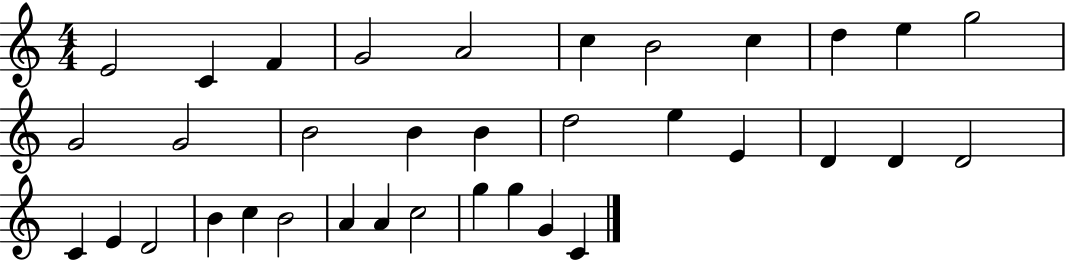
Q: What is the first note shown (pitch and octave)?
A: E4